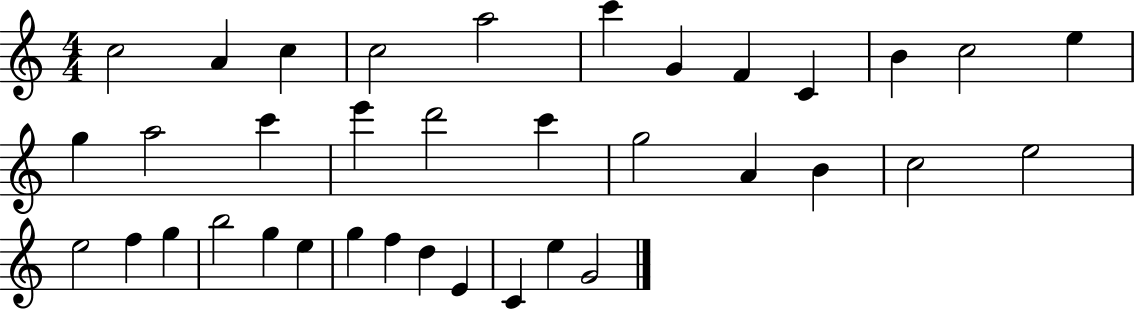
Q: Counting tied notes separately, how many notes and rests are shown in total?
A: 36